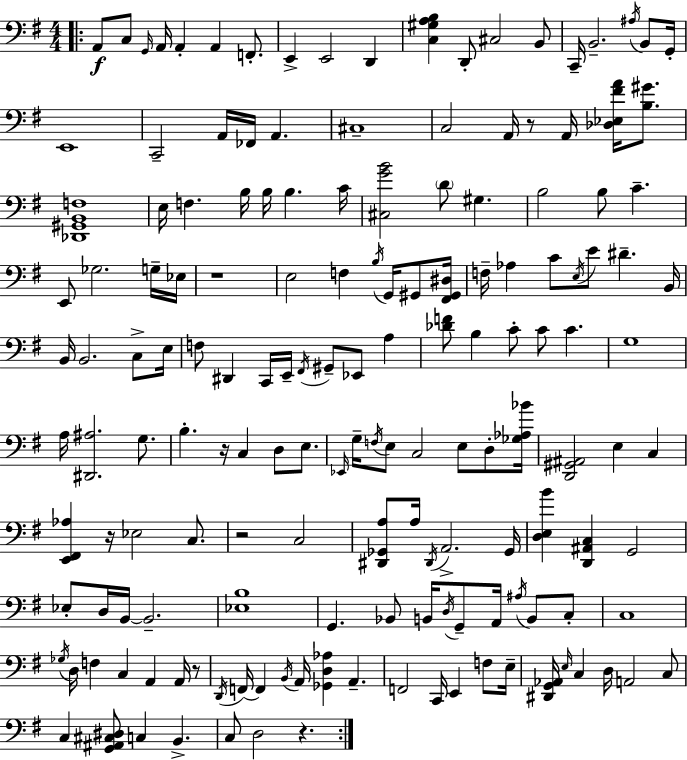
X:1
T:
M:4/4
L:1/8
K:G clef=bass
|: !f!A,, C, {G,,/2} A,,/2 .A,,2 A,,2 .=F,,3/2 | !accent!E,,2 E,,4 D,,2 | [C,^G,A,B,]2 .D,, ^C,4 B,, | !tenuto!C,,/2 !tenuto!B,,6 {/^A,/2} B,, .G,,/2 |
E,,8 | !tenuto!C,,4 A,,/2 _F,,/2 A,,3 | !tenuto!^C,8 | C,4 A,,/2 z A,,/2 [_D,_E,FA]/2 [B,^G]3/2 |
[_D,,^G,,B,,=F,]8 | E,/2 =F,3 B,/2 B,/2 B,3 C/2 | [^C,GB]4 D ^G,3 | B,4 B, !tenuto!C3 |
E,, _G,6 !tenuto!=G,/2 _E,/2 | z8 | E,4 =F,2 {/B,/2} G,,/2 ^G,, [^F,,^G,,^D,]/2 | !tenuto!=F,/2 _A,2 C {/E,/2} E !tenuto!^D3 B,,/2 |
B,,/2 B,,6 !accent!C, E,/2 | =F, ^D,,2 C,,/2 !tenuto!E,,/2 {/^F,,/2} !tenuto!^G,, _E,, A,2 | [_D=F] B,2 .C C C3 | G,8 |
A,/2 [^D,,^A,]6 G,3/2 | .B,3 z/2 C,2 D, E,3/2 | {_E,,/2} !tenuto!G,/2 {/=F,/2} =E, C,4 =E, .D, [_G,_A,_B]/2 | [D,,^G,,^A,,]4 E,2 C,2 |
[E,,F,,_A,]2 z/2 _E,4 C,3/2 | z4 C,4 | [^D,,_G,,A,] A,/2 {/^D,,/2} !accent!A,,6 _G,,/2 | [D,E,B]2 [D,,^A,,C,]2 G,,4 |
._E, D,/2 B,,/2- !tenuto!B,,6 | [_E,B,]8 | G,,3 _B,, =B,,/2 {/D,/2} !tenuto!G,, A,,/2 {/^A,/2} =B,, .C, | C,8 |
{/_G,/2} D,/2 =F,2 C,2 A,,2 A,,/2 z | {/D,,/2} =F,,/2- =F,,2 {/B,,/2} A,,/2 [_G,,D,_A,]2 !tenuto!=A,,3 | =F,,4 C,,/2 E,,2 =F, !tenuto!E,/2 | [^D,,G,,_A,,]/2 {E,/2} C,2 =D,/2 =A,,4 C, |
C,2 [G,,^A,,^C,^D,] =C,2 !accent!B,,3 | C, D,4 z3 :|